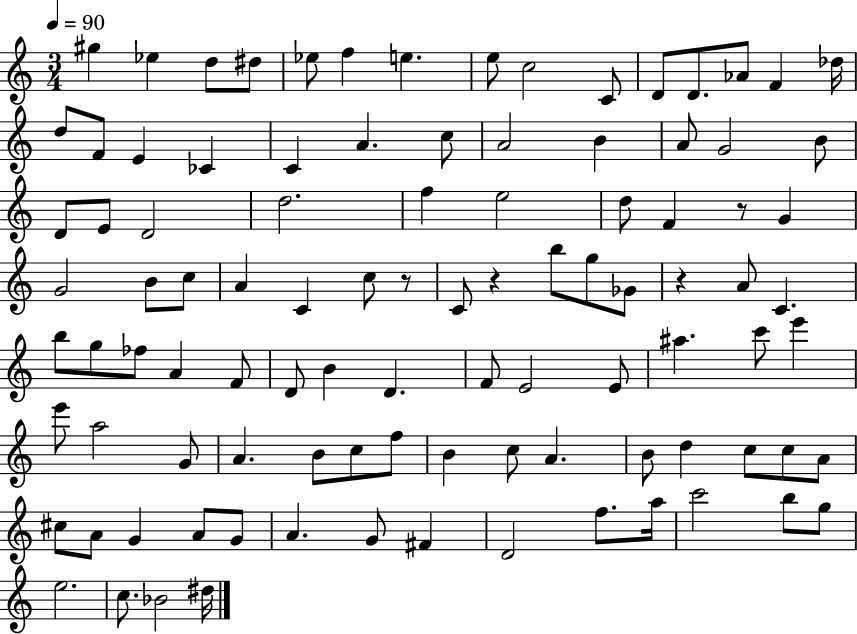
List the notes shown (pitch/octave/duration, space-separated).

G#5/q Eb5/q D5/e D#5/e Eb5/e F5/q E5/q. E5/e C5/h C4/e D4/e D4/e. Ab4/e F4/q Db5/s D5/e F4/e E4/q Cb4/q C4/q A4/q. C5/e A4/h B4/q A4/e G4/h B4/e D4/e E4/e D4/h D5/h. F5/q E5/h D5/e F4/q R/e G4/q G4/h B4/e C5/e A4/q C4/q C5/e R/e C4/e R/q B5/e G5/e Gb4/e R/q A4/e C4/q. B5/e G5/e Fb5/e A4/q F4/e D4/e B4/q D4/q. F4/e E4/h E4/e A#5/q. C6/e E6/q E6/e A5/h G4/e A4/q. B4/e C5/e F5/e B4/q C5/e A4/q. B4/e D5/q C5/e C5/e A4/e C#5/e A4/e G4/q A4/e G4/e A4/q. G4/e F#4/q D4/h F5/e. A5/s C6/h B5/e G5/e E5/h. C5/e. Bb4/h D#5/s